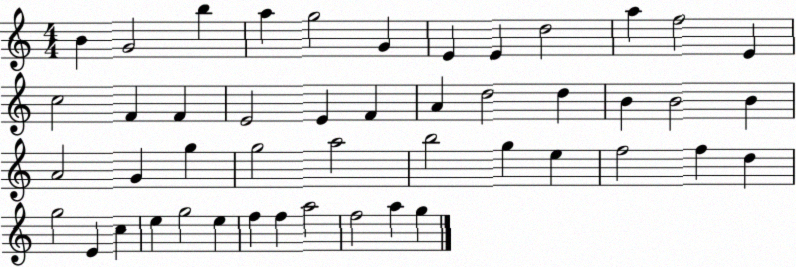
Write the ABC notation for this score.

X:1
T:
M:4/4
L:1/8
K:C
B2 G4 b2 | a2 g4 G2 | E2 E2 d4 | a2 f4 E2 |
c4 F2 F2 | E4 E2 F2 | A2 d4 d2 | B2 B4 B2 |
A4 G2 g2 | g4 a4 | b4 g2 e2 | f4 f2 d2 |
g4 E2 c2 | e2 g4 e2 | f2 f2 a4 | f4 a2 g2 |]